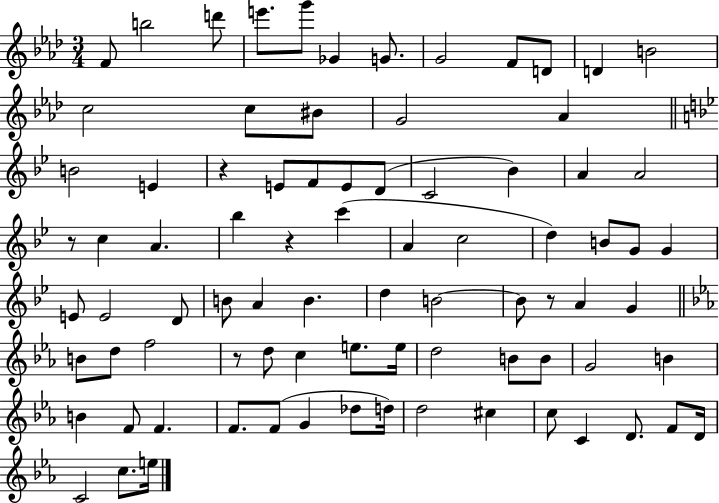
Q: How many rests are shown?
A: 5